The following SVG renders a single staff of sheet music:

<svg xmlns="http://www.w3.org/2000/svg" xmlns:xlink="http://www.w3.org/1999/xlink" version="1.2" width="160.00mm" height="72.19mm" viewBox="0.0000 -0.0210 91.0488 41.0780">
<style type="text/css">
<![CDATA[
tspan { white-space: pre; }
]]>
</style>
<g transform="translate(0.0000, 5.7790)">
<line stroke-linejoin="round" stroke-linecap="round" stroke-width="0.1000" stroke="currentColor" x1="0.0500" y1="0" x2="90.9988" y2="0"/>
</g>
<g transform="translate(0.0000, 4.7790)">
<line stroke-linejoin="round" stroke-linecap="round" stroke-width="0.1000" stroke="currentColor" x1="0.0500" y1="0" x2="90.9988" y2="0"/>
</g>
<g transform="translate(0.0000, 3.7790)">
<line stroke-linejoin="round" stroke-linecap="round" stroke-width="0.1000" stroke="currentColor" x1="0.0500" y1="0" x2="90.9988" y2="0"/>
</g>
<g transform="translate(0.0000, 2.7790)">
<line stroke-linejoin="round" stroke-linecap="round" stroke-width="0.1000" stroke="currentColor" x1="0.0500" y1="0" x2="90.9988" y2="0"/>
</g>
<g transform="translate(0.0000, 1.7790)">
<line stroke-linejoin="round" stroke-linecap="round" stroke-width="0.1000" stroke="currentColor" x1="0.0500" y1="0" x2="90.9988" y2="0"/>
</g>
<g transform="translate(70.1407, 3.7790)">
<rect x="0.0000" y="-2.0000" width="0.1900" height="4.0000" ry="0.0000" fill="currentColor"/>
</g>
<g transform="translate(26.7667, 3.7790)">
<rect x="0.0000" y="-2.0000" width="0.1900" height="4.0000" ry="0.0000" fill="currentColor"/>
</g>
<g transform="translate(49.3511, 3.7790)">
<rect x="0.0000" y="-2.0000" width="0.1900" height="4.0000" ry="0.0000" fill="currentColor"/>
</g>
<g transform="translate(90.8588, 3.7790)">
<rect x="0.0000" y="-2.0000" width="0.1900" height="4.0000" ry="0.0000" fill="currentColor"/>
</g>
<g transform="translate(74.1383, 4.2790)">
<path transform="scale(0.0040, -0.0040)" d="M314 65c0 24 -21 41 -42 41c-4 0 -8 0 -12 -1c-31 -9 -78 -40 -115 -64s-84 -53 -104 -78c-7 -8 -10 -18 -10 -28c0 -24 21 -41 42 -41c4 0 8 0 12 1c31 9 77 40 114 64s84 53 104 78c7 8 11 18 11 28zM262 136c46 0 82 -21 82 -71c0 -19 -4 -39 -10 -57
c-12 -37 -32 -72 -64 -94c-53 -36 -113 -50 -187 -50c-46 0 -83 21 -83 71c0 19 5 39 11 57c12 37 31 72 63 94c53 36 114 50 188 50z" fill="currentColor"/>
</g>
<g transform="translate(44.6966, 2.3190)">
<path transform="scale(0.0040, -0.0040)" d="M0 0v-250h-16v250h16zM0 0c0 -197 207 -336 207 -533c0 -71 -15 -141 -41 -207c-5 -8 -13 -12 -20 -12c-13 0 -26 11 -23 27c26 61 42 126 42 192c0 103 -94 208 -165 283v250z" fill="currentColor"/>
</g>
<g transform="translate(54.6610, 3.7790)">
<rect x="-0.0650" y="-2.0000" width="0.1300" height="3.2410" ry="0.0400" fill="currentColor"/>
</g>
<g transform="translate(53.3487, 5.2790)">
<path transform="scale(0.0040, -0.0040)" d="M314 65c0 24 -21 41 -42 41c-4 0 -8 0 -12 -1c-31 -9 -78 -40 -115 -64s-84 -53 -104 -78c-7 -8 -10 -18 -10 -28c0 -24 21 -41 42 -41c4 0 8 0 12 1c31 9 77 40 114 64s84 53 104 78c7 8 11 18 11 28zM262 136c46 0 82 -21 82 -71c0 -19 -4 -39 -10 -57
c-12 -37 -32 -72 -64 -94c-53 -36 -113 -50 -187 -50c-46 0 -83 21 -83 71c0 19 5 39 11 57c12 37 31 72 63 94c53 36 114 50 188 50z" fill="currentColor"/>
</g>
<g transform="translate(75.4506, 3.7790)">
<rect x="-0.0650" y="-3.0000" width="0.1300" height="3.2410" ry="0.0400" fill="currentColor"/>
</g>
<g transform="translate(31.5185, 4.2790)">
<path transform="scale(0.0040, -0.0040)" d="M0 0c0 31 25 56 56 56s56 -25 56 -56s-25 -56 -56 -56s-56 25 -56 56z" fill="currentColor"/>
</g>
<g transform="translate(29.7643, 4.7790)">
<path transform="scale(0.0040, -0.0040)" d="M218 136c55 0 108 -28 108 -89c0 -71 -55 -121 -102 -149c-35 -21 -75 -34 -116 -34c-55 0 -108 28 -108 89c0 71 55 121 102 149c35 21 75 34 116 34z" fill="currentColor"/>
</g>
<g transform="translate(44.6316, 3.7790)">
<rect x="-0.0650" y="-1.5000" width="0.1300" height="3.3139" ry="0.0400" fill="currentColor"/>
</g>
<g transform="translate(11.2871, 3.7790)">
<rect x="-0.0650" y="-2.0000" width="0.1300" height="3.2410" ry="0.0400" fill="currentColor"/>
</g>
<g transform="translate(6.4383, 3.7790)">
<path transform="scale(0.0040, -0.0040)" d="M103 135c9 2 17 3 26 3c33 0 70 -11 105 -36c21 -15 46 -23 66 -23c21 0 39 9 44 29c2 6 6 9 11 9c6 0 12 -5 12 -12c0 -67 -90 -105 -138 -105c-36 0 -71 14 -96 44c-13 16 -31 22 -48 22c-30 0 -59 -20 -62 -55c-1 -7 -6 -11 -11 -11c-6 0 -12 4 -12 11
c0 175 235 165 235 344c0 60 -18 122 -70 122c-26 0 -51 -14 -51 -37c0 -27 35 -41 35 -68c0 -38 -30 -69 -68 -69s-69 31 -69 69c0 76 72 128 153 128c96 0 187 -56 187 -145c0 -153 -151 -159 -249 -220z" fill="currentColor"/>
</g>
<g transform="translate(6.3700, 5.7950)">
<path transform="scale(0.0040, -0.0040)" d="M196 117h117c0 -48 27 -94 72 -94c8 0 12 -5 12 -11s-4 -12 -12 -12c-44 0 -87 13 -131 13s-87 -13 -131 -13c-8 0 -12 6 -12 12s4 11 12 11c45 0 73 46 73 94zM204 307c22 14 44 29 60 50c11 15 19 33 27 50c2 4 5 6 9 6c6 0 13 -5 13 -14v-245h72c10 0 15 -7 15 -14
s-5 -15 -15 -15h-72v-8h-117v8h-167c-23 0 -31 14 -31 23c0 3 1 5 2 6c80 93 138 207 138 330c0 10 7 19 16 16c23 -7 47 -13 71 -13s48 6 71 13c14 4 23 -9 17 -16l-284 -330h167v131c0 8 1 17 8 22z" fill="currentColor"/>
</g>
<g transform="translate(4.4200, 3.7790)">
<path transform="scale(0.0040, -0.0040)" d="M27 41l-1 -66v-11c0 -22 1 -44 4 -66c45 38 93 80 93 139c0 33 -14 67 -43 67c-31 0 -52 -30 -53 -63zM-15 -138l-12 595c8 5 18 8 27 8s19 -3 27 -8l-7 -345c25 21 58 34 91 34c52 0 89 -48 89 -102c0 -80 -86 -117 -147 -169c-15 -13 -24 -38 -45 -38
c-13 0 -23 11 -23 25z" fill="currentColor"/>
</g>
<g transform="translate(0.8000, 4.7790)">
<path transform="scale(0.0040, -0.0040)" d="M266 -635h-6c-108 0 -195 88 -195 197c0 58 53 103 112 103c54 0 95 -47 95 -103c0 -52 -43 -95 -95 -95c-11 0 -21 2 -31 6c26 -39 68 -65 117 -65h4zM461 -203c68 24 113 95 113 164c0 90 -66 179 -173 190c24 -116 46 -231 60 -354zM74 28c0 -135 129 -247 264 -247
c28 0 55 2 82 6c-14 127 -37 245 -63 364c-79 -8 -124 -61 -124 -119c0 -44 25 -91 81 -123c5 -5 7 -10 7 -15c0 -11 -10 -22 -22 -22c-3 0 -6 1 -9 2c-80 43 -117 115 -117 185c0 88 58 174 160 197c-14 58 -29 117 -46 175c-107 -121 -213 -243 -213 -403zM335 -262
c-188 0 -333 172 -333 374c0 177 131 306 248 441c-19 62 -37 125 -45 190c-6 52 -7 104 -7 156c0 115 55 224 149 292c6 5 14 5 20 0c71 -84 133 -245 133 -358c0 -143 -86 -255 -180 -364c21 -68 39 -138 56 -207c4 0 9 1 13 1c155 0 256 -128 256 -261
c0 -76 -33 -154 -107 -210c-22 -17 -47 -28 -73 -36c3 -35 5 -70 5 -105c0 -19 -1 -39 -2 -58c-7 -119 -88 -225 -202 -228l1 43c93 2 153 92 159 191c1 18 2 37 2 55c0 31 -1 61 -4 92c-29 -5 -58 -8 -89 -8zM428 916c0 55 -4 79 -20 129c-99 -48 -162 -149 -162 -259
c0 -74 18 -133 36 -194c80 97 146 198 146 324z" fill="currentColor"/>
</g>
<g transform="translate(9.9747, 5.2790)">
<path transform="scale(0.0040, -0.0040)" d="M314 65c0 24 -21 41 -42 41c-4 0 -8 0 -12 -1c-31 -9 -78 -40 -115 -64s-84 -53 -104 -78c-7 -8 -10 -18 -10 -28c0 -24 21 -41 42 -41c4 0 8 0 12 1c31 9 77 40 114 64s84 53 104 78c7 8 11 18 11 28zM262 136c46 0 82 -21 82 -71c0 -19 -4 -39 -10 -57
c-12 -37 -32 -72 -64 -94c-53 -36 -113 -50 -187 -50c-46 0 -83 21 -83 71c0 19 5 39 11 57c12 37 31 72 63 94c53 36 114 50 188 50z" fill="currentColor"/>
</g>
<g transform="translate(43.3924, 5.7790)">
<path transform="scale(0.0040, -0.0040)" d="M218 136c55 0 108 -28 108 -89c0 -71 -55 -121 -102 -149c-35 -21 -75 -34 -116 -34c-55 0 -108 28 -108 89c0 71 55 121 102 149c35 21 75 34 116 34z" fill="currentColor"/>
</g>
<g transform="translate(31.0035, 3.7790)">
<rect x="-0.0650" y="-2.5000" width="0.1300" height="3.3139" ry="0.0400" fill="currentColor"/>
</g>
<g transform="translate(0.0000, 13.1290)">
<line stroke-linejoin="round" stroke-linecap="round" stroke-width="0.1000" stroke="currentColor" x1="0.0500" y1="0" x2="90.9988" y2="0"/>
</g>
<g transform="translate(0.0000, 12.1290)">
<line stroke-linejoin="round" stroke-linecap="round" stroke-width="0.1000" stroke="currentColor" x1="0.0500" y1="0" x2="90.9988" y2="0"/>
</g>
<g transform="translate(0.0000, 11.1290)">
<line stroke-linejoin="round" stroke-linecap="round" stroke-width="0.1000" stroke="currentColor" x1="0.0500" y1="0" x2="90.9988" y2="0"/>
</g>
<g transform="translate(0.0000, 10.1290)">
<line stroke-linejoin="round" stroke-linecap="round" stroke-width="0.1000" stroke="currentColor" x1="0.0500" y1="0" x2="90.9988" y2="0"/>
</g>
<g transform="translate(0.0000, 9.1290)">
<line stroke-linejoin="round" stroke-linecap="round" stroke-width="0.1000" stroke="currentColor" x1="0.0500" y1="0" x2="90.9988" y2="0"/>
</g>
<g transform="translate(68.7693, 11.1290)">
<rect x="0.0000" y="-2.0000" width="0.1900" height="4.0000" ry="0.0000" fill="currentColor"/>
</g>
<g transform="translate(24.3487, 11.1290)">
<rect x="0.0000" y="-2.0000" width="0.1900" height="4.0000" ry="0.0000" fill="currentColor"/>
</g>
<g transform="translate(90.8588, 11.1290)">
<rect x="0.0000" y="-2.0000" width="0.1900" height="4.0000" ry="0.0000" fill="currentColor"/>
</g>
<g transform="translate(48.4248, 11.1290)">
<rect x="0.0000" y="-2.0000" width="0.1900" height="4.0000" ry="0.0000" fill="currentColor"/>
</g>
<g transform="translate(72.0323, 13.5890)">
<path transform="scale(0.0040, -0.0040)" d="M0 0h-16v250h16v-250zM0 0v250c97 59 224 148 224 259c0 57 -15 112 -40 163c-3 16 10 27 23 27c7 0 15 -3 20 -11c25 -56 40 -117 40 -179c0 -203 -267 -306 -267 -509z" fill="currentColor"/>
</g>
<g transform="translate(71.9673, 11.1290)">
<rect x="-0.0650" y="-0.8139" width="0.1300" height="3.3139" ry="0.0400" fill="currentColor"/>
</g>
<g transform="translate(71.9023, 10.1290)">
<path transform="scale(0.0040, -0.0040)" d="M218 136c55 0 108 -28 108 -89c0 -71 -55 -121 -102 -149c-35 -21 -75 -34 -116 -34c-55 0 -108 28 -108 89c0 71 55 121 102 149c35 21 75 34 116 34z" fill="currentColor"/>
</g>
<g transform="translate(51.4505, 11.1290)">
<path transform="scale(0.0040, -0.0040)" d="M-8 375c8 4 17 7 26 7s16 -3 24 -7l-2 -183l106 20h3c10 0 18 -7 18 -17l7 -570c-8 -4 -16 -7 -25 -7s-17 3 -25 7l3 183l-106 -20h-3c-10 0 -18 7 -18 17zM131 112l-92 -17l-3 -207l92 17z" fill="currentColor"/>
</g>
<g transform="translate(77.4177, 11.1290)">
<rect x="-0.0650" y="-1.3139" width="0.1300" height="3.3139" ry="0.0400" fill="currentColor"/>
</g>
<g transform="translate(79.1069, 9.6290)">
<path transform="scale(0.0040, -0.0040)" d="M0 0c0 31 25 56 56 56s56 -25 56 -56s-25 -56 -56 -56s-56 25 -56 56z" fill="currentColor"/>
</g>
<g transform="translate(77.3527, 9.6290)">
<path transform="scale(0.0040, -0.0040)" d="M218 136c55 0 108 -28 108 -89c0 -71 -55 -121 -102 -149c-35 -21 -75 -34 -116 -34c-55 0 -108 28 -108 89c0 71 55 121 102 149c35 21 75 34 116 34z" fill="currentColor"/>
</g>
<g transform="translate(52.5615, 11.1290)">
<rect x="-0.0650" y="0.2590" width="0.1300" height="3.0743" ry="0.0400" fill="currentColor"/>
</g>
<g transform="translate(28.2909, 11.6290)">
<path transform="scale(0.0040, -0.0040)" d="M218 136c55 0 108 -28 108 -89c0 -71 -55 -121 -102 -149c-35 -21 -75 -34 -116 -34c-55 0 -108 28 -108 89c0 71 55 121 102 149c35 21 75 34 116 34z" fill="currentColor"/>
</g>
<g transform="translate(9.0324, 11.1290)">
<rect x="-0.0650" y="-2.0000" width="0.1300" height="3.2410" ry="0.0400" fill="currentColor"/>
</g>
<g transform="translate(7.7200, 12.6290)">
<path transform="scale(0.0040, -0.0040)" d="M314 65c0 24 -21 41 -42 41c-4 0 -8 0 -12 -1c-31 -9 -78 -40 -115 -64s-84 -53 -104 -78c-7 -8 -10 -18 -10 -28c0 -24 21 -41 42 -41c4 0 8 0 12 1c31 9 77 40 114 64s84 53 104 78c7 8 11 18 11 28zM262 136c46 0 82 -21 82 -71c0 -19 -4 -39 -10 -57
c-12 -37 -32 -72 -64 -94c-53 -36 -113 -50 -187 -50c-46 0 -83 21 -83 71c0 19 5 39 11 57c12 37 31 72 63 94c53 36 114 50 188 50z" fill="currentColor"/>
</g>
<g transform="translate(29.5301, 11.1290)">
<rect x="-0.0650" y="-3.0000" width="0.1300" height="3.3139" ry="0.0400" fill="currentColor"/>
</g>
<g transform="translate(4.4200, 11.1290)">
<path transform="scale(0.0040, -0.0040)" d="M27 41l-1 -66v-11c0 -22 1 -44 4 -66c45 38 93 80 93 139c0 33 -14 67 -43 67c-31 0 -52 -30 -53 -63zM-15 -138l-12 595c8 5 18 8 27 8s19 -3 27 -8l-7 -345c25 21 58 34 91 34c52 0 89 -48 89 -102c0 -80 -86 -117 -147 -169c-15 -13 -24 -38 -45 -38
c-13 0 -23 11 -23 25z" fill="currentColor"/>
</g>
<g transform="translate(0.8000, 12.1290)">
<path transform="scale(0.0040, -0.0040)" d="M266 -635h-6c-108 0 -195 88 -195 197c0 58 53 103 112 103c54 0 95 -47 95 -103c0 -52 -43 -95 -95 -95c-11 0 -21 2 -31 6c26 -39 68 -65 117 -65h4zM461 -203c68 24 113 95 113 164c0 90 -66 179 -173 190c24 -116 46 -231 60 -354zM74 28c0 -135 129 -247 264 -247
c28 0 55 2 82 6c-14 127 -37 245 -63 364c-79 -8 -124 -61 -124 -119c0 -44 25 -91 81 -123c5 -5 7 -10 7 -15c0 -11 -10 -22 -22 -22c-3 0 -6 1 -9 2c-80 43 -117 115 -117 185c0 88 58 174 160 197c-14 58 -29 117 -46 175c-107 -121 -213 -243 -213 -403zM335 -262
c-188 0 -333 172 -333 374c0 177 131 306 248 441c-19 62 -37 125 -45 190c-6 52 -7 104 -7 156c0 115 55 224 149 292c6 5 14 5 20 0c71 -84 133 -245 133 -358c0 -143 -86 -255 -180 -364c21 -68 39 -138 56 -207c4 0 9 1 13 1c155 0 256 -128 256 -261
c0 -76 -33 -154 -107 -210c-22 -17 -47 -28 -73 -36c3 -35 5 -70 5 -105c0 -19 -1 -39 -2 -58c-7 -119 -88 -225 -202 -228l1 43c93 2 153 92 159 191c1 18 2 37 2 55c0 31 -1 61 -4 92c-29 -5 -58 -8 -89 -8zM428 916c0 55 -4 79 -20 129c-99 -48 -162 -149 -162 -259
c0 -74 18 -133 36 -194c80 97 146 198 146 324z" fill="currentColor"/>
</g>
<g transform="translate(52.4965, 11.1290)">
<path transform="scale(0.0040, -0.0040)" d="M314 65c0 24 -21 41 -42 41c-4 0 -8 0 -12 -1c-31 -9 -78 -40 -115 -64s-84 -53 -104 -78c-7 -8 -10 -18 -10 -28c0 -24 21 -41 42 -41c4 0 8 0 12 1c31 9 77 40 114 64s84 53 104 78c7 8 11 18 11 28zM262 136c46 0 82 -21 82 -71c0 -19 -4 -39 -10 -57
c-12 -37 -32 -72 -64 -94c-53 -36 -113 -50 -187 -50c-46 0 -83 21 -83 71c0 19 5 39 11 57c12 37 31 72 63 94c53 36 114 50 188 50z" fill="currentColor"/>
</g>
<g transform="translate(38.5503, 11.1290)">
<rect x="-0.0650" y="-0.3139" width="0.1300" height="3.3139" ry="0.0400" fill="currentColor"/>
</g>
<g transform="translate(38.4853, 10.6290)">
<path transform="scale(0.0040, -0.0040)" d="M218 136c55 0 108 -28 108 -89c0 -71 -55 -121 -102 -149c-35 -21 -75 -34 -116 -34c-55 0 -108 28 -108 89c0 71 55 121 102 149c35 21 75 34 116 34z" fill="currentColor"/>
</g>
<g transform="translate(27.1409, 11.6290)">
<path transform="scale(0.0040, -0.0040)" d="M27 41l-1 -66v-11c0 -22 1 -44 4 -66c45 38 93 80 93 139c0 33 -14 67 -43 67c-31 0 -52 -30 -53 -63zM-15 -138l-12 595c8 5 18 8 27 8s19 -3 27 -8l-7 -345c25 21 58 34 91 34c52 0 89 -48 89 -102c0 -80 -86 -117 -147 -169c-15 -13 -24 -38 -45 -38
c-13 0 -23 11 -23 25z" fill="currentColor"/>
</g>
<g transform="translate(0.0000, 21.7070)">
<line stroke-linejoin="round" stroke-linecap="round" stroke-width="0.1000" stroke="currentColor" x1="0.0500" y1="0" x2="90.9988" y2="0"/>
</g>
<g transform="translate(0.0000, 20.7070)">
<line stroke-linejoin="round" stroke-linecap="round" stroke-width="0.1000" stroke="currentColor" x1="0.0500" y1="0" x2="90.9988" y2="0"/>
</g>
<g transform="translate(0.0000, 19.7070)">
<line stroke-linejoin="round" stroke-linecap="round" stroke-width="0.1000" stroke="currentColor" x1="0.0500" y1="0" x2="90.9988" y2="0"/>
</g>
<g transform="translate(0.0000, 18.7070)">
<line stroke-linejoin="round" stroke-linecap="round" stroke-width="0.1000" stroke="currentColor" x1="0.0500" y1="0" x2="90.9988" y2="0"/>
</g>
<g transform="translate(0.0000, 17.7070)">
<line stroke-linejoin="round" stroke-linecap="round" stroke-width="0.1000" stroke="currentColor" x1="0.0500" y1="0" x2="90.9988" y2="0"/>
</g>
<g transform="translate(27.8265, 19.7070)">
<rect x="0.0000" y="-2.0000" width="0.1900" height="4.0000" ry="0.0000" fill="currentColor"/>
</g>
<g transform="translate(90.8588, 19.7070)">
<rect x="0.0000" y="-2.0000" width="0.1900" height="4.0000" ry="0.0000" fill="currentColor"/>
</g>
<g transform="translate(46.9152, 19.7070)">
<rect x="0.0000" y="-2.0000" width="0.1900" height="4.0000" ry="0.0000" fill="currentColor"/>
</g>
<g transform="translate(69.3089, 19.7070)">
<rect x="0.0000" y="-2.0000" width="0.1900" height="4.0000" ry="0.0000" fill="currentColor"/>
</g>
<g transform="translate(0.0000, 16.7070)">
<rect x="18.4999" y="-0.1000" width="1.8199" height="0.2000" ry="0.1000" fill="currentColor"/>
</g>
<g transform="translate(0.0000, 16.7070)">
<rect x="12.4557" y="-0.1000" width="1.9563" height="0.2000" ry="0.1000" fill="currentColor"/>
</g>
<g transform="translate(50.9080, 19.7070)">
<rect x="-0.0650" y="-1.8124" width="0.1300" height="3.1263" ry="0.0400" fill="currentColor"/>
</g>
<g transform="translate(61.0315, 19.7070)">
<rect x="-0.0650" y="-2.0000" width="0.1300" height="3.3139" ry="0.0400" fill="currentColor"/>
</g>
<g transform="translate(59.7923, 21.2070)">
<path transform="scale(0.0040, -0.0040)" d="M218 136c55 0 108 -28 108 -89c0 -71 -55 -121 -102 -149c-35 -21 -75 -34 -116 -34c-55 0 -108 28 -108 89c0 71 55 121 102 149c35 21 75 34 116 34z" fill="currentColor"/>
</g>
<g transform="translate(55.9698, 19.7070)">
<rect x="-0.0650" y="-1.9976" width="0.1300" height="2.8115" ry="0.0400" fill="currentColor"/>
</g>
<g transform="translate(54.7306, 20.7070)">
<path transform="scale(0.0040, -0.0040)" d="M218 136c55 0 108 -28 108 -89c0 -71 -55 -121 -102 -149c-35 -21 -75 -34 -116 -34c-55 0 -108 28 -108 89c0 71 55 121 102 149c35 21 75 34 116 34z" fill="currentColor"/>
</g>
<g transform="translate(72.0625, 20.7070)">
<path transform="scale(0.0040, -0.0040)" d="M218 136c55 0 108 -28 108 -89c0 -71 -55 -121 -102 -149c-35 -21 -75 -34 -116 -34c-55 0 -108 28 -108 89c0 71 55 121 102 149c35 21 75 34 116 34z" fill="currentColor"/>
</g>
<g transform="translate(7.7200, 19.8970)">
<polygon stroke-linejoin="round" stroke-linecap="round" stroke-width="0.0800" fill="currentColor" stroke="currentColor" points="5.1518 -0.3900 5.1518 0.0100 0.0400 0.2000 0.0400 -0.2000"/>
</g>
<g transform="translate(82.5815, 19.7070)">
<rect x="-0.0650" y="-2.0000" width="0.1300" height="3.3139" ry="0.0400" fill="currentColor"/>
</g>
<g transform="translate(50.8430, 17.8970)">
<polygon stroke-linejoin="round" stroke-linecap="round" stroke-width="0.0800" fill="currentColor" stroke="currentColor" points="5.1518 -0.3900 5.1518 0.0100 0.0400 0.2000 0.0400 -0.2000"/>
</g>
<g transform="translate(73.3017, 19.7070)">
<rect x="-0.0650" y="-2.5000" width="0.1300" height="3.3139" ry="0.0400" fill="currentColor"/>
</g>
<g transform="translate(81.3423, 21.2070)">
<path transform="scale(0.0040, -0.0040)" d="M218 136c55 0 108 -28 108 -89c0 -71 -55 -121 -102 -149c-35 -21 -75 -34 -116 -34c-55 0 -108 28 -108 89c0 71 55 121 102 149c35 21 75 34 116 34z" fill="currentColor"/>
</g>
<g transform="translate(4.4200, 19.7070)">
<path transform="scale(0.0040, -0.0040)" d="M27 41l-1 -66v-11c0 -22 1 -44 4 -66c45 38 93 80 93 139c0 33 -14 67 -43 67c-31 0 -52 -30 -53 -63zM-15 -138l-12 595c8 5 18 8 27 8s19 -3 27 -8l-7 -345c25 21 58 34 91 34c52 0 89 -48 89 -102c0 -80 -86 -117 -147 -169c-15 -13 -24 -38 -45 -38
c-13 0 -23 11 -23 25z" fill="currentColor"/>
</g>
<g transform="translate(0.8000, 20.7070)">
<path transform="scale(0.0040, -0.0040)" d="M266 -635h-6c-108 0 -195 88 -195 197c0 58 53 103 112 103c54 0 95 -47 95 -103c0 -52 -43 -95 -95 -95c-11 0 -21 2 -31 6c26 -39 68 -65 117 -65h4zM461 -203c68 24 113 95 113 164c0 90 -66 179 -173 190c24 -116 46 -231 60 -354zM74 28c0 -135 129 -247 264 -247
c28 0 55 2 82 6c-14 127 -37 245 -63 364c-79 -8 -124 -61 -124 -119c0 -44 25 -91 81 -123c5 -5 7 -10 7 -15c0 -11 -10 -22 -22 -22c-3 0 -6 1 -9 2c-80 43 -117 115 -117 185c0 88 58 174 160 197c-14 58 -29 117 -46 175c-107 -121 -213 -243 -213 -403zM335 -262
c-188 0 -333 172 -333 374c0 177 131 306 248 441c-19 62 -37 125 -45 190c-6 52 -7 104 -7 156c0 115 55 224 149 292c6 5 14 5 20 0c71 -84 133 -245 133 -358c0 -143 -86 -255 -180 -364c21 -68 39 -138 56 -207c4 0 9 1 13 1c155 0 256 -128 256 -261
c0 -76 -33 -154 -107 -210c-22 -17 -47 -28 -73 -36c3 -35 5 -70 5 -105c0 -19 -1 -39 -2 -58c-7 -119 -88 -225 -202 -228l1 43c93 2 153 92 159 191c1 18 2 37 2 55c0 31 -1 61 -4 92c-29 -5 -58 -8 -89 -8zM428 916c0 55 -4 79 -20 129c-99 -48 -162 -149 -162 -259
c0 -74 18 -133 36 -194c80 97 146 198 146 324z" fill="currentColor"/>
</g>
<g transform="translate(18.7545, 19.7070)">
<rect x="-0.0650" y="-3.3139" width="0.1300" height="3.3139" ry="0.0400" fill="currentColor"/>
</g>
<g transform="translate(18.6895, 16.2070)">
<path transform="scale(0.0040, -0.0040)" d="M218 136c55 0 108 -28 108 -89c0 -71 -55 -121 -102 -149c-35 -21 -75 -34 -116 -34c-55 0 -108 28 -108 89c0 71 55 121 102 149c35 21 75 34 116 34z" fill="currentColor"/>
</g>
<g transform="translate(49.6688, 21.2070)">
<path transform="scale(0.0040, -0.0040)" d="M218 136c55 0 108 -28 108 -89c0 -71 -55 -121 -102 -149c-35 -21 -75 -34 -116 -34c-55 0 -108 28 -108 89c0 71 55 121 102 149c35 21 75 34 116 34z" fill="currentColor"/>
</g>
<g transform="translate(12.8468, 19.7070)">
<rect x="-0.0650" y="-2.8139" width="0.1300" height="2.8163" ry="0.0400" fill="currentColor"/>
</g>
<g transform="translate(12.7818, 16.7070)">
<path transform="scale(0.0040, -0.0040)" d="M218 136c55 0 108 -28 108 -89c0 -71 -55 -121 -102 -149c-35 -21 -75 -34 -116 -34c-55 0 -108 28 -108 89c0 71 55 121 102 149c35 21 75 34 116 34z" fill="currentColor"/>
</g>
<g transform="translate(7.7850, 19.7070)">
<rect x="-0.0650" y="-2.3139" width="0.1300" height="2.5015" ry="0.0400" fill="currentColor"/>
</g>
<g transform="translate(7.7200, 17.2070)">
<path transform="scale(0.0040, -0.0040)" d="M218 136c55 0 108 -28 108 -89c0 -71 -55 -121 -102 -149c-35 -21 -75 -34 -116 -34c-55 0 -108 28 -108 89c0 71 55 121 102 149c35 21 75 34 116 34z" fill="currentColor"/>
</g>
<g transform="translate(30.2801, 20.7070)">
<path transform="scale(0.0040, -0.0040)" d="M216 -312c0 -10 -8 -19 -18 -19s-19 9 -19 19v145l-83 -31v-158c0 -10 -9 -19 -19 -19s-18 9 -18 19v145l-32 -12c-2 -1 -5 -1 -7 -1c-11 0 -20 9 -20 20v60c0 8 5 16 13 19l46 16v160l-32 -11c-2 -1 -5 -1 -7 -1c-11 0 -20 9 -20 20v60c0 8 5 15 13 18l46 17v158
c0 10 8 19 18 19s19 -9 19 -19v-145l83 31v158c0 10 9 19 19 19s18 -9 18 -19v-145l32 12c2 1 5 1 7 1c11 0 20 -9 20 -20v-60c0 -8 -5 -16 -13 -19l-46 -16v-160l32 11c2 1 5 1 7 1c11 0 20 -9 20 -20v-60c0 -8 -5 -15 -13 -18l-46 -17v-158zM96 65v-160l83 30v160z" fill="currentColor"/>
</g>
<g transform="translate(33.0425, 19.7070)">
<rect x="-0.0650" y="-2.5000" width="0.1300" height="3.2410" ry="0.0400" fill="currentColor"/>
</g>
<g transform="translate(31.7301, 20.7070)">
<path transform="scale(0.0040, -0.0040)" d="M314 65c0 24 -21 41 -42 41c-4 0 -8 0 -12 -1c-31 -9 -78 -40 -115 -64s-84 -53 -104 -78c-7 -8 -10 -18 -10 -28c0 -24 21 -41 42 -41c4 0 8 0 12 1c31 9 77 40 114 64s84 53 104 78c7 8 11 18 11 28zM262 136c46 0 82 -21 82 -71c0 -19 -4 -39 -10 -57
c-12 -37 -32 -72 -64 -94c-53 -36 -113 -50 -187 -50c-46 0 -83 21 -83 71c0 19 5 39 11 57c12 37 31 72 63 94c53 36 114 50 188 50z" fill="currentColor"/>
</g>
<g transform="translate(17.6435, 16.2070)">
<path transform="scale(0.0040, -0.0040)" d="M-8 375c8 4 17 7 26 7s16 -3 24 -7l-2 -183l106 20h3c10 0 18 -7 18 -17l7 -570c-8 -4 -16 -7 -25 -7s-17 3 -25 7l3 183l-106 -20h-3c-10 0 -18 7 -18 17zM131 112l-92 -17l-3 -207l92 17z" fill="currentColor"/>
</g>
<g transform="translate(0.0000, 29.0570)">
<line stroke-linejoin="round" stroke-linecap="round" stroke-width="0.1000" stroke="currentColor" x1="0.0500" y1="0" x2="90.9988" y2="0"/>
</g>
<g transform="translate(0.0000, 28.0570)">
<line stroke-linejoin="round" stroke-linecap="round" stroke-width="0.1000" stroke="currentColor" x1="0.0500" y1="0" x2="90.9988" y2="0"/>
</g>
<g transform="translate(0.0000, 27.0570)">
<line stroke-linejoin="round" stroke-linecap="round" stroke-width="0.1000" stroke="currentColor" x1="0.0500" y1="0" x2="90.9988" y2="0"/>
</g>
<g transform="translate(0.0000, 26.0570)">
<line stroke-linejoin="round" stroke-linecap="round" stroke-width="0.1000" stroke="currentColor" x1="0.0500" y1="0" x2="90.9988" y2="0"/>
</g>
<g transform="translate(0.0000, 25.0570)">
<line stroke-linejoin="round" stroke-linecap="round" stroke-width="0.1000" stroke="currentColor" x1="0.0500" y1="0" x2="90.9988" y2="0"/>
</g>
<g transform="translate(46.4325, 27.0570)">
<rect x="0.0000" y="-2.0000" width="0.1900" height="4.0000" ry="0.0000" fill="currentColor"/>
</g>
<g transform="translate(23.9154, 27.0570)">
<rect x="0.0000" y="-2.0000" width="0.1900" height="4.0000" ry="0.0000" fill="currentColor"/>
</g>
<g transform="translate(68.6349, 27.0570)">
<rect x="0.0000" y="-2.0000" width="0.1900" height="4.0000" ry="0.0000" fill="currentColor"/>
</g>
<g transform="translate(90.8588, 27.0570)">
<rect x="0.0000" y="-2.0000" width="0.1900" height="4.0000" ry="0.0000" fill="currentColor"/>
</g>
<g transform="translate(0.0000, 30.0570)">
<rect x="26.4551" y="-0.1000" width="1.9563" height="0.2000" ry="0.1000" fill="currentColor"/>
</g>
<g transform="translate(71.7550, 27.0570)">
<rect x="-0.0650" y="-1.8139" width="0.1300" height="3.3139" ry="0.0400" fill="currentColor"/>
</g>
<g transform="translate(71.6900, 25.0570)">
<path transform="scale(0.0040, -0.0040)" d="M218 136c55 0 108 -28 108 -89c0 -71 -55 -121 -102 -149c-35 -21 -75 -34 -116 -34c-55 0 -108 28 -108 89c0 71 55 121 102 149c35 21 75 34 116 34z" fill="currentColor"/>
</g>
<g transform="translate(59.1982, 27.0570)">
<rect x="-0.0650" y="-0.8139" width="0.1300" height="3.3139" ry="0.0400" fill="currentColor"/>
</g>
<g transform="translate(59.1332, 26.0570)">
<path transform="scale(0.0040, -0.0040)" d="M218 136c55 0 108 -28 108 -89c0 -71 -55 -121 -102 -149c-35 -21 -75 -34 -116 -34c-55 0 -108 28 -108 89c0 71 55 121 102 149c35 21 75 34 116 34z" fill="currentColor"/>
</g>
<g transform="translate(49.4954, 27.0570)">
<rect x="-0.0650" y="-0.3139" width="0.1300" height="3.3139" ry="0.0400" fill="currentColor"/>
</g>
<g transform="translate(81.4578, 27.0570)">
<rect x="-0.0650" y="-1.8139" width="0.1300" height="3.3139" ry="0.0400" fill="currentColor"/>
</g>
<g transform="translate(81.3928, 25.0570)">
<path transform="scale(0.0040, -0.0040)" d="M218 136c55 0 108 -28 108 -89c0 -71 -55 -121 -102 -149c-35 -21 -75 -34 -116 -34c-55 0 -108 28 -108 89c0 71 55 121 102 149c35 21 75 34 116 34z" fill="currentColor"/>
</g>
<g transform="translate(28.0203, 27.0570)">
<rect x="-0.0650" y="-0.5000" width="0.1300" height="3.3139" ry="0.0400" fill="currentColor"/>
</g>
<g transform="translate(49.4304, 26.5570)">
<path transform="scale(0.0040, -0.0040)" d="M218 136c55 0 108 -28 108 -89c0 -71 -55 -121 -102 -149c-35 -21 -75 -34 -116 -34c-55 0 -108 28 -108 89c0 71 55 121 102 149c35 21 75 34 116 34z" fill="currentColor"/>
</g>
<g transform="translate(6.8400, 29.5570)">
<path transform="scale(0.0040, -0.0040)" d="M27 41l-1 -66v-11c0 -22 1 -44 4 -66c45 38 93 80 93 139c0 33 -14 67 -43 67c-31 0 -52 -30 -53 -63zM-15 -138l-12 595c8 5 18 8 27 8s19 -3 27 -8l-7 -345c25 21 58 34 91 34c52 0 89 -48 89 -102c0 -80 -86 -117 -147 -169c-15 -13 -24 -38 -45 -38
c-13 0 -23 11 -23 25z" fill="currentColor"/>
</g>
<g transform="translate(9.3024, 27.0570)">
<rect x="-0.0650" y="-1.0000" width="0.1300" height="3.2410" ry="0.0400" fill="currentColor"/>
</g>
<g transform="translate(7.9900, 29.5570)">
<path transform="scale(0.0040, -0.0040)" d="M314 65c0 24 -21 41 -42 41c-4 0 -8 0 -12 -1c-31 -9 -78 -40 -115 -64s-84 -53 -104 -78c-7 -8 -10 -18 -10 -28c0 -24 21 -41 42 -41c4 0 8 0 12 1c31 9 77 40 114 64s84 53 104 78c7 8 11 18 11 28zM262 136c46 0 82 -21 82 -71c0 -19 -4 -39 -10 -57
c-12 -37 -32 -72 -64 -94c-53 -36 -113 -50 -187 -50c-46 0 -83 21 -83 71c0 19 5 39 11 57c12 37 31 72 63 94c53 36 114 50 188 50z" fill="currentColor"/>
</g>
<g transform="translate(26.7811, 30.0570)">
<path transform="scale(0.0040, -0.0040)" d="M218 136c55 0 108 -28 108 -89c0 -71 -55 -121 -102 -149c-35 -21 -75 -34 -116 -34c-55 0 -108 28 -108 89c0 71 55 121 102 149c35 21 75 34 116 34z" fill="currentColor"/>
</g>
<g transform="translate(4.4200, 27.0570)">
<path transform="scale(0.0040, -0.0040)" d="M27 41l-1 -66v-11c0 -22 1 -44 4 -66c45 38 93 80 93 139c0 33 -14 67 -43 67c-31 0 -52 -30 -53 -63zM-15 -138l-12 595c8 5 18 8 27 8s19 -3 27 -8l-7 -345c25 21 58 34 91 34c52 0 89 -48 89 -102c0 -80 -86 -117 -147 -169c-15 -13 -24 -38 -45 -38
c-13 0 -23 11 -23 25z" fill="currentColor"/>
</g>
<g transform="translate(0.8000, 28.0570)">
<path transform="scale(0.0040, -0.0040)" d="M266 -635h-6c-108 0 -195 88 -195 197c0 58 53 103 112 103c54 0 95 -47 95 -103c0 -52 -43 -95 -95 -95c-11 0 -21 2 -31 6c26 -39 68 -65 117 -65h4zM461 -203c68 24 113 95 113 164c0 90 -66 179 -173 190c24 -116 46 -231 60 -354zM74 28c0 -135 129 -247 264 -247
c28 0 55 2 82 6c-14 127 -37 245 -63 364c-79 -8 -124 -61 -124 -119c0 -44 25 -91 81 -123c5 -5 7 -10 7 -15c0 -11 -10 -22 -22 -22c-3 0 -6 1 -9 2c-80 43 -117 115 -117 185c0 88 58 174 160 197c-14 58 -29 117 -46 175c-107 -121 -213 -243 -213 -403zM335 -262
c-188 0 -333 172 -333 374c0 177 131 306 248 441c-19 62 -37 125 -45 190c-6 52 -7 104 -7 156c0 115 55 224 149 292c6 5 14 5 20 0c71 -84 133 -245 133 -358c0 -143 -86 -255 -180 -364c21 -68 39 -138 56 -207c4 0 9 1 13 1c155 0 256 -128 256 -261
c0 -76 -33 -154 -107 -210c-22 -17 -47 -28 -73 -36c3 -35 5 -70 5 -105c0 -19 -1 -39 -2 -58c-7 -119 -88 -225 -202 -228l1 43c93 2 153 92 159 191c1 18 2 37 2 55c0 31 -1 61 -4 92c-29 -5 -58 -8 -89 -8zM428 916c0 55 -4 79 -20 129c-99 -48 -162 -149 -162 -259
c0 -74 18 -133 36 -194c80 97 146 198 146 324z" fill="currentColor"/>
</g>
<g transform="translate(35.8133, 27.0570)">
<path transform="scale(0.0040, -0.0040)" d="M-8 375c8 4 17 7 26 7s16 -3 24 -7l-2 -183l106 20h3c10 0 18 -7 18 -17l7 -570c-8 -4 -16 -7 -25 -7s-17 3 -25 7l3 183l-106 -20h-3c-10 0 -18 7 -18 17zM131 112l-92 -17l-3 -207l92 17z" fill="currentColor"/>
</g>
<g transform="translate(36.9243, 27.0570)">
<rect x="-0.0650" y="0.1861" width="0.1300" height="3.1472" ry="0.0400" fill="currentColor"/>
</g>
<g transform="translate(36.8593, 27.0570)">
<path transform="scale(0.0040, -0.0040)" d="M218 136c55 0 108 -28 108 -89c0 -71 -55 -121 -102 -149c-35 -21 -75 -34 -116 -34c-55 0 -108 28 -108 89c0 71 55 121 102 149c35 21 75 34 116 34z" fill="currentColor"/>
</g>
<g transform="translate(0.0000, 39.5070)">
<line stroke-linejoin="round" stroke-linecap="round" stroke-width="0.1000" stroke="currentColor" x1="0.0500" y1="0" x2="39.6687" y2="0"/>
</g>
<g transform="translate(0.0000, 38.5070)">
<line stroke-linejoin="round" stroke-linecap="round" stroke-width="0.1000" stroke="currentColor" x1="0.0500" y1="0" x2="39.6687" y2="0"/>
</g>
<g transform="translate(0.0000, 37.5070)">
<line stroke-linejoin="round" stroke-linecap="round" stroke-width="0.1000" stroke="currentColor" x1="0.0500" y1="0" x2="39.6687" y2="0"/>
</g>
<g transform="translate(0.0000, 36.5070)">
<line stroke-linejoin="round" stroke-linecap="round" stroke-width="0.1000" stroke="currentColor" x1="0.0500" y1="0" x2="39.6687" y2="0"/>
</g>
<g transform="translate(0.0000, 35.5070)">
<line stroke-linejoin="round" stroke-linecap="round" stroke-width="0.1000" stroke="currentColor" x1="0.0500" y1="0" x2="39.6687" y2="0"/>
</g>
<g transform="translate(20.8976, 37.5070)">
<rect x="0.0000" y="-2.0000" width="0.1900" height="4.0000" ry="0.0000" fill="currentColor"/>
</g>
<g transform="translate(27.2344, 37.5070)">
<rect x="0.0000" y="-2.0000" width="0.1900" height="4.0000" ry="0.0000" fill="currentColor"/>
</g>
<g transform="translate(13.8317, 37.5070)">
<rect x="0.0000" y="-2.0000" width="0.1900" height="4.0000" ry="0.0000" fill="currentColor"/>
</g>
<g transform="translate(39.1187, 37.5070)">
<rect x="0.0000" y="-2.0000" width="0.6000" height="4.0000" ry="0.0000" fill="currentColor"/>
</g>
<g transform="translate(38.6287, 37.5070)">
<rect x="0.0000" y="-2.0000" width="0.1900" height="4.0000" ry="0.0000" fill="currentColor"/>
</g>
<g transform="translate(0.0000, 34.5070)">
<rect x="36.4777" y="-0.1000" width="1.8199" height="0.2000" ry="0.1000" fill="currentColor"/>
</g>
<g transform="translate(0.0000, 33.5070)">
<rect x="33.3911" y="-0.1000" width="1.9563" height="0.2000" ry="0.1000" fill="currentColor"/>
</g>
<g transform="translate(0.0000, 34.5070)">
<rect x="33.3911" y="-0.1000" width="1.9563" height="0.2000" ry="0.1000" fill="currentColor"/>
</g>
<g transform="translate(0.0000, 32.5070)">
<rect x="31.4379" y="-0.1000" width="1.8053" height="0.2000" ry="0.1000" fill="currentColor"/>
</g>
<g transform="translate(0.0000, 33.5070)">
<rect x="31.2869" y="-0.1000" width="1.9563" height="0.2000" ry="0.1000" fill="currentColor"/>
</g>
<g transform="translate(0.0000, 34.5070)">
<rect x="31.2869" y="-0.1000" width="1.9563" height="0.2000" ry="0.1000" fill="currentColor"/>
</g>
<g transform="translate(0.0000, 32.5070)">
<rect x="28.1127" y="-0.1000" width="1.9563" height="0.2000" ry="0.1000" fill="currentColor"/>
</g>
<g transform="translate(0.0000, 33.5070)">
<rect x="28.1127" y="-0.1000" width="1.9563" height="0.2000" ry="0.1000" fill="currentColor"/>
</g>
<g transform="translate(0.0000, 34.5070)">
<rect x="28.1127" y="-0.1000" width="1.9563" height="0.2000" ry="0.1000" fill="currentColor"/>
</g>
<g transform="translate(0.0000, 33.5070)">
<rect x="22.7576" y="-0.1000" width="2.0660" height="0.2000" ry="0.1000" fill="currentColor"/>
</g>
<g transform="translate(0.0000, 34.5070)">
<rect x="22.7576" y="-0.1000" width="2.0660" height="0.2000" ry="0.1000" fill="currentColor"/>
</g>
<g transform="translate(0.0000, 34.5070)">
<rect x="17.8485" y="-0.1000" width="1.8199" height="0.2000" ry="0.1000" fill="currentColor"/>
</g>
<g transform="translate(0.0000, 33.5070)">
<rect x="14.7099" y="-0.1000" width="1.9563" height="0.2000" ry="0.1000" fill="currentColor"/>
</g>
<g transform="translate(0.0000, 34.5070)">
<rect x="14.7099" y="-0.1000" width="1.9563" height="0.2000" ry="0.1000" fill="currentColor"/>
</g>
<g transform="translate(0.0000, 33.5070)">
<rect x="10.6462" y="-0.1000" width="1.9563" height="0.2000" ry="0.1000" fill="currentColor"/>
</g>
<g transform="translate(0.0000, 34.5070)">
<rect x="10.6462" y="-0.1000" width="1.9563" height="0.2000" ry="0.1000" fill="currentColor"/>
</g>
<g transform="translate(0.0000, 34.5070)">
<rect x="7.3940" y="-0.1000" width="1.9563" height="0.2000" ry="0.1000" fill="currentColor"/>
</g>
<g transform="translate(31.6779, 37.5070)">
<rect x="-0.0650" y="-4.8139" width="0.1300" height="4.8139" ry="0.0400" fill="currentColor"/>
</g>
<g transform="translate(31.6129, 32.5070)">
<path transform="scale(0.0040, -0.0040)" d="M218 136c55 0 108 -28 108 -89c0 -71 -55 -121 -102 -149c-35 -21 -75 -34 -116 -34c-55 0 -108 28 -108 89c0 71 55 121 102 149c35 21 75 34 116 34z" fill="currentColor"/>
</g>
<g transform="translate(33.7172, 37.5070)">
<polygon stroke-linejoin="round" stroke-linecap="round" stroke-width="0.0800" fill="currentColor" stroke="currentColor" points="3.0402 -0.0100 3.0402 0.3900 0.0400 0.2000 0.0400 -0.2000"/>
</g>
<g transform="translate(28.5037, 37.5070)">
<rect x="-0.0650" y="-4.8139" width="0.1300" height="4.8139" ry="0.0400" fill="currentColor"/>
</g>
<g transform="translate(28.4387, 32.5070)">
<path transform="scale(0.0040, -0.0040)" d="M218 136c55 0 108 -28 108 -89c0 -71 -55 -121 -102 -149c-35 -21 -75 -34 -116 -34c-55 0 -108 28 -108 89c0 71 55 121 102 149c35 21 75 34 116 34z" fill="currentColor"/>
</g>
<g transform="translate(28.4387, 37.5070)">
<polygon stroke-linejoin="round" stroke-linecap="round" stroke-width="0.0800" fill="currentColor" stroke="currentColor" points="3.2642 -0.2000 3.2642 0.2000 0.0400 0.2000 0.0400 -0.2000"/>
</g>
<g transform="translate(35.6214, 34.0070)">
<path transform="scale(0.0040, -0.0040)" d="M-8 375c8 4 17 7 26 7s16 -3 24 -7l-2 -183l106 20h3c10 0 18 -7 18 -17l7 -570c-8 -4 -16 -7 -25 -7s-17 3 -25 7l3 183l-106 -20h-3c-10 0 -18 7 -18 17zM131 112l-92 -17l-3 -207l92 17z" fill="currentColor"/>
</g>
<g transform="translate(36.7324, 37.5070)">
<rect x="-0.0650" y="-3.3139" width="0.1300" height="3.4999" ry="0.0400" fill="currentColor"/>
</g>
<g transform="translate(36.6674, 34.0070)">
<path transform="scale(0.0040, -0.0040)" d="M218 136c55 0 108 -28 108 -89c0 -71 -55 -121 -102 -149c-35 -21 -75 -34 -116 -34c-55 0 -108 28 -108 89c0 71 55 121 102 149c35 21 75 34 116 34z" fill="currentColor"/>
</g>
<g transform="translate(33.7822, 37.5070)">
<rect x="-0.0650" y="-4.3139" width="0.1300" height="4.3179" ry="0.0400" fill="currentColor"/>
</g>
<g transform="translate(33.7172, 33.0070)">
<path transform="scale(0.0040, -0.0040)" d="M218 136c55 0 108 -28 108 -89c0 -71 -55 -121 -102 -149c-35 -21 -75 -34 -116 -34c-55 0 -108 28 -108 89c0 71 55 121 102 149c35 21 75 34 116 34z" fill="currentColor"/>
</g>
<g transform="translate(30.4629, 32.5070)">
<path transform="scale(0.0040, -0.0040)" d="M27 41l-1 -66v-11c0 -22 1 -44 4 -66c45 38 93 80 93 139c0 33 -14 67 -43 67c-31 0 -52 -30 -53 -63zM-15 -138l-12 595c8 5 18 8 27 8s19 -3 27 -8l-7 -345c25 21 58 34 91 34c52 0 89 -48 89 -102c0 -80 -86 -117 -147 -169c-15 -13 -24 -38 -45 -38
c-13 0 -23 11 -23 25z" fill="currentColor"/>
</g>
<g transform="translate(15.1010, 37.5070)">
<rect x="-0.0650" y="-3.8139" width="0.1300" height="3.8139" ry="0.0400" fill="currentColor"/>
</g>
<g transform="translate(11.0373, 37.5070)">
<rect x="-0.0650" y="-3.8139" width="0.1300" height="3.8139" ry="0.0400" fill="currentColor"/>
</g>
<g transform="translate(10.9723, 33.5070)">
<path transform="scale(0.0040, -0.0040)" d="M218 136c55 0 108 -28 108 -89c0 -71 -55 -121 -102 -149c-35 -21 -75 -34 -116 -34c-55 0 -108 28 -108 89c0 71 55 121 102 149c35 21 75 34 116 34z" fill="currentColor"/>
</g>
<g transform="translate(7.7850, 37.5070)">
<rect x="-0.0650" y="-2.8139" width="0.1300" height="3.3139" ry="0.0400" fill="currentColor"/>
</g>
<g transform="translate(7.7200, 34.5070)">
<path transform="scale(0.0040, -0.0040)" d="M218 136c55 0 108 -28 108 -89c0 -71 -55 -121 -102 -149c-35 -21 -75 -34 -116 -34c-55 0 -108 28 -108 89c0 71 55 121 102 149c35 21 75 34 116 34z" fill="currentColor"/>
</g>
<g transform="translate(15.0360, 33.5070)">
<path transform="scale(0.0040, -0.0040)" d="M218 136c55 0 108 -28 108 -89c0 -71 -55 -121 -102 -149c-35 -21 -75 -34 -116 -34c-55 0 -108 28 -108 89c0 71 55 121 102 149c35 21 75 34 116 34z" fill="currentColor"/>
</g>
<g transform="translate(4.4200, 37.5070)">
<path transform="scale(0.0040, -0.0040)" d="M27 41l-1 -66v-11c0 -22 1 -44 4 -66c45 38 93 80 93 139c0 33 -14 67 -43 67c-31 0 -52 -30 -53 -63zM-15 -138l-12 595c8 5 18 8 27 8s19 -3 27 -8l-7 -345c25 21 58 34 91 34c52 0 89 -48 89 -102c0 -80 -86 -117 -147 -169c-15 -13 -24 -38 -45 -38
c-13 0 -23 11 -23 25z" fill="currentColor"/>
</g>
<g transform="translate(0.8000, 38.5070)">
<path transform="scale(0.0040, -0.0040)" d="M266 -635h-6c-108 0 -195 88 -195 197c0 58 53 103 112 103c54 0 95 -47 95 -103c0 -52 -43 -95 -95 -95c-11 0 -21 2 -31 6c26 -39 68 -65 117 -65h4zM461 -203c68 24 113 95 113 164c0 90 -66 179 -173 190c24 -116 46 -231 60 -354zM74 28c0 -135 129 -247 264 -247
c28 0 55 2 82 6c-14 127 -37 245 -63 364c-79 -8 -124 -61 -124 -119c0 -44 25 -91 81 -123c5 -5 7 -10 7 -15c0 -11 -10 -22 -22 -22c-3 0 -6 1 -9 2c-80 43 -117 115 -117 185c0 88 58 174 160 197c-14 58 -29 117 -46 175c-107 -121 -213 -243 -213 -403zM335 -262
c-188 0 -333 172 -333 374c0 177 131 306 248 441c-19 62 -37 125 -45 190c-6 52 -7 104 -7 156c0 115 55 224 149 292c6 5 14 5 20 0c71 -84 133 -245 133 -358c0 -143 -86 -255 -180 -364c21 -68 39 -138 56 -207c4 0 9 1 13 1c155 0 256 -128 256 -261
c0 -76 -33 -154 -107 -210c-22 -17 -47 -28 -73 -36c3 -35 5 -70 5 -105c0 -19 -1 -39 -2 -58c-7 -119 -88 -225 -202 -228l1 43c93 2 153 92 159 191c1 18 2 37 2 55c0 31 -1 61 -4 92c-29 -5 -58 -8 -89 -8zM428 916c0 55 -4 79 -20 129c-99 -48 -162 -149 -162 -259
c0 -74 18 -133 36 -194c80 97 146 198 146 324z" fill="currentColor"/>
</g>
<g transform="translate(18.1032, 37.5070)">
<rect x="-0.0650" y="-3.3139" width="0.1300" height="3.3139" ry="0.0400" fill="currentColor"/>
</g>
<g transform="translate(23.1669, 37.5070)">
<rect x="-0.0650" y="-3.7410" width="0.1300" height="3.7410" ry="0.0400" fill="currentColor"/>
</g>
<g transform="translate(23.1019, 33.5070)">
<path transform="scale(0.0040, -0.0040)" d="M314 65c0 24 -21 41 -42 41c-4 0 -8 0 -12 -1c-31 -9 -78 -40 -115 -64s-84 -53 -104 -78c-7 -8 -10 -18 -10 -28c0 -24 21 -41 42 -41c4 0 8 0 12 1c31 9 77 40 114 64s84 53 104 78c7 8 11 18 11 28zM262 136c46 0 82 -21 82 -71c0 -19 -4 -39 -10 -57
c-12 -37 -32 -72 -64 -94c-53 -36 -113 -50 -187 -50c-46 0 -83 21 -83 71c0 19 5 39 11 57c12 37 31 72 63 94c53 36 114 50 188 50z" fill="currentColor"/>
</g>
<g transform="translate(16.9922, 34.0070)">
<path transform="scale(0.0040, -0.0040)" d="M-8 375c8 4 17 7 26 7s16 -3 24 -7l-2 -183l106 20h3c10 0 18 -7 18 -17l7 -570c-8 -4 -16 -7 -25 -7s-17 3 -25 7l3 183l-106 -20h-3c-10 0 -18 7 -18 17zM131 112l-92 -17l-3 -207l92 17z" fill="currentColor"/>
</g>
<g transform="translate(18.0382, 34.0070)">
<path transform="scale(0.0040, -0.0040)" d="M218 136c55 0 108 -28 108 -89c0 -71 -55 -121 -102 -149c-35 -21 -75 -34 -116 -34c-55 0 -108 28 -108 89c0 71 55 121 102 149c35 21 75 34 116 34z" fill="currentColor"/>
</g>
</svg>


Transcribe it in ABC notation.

X:1
T:
M:2/4
L:1/8
K:F
F4 | G3 E | F4 | A4 |
F4 | _A2 c2 | =B4 | d e3 |
g a =b2 | ^G4 | F G F2 | G2 F2 |
_D4 | C2 =B2 | c2 d2 | f2 f2 |
a2 c'2 | c'2 =b2 | c'4 | e' _e' d' =b |]